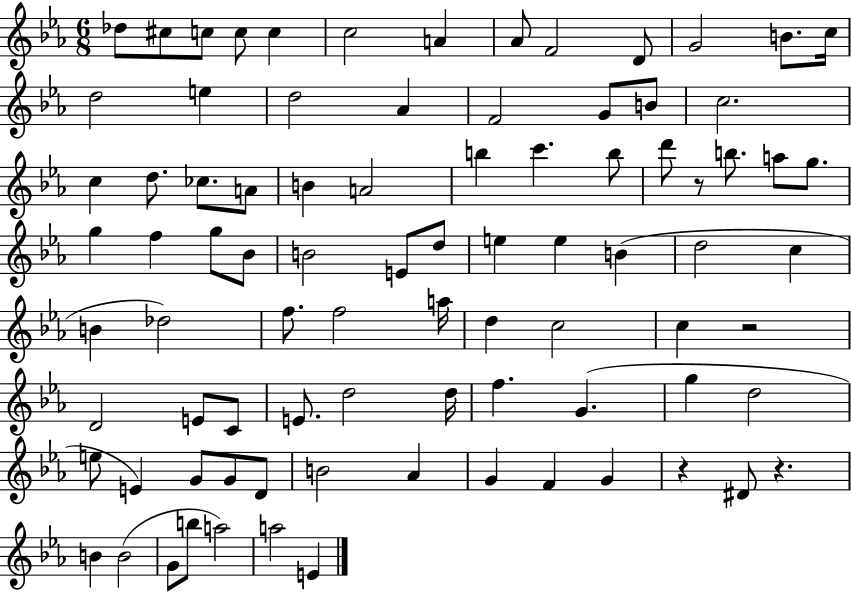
X:1
T:
M:6/8
L:1/8
K:Eb
_d ^c =c =c =c2 | c4 =A2 | A F4 D | G4 =B3/2 c/2 |
d4 =e2 | d4 A2 | F4 G =B | c6 |
c2 d3/2 _c3/2 =A | =B2 =A4 | =b2 c'3 =b | d' z =b3/2 =a g3/2 |
g2 f2 g B | =B4 =E d | =e2 =e2 (=B2 | d4 c2 |
=B2 _d4) | f3/2 f4 =a/2 | d2 c4 | c2 z4 |
D4 =E C | =E3/2 d4 d/2 | f3 (G3 | g2 d4 |
=e =E2) G G D | =B4 A2 | G2 F2 G2 | z2 ^D z3 |
=B2 (=B4 | G =b =a4) | =a4 =E2 |]